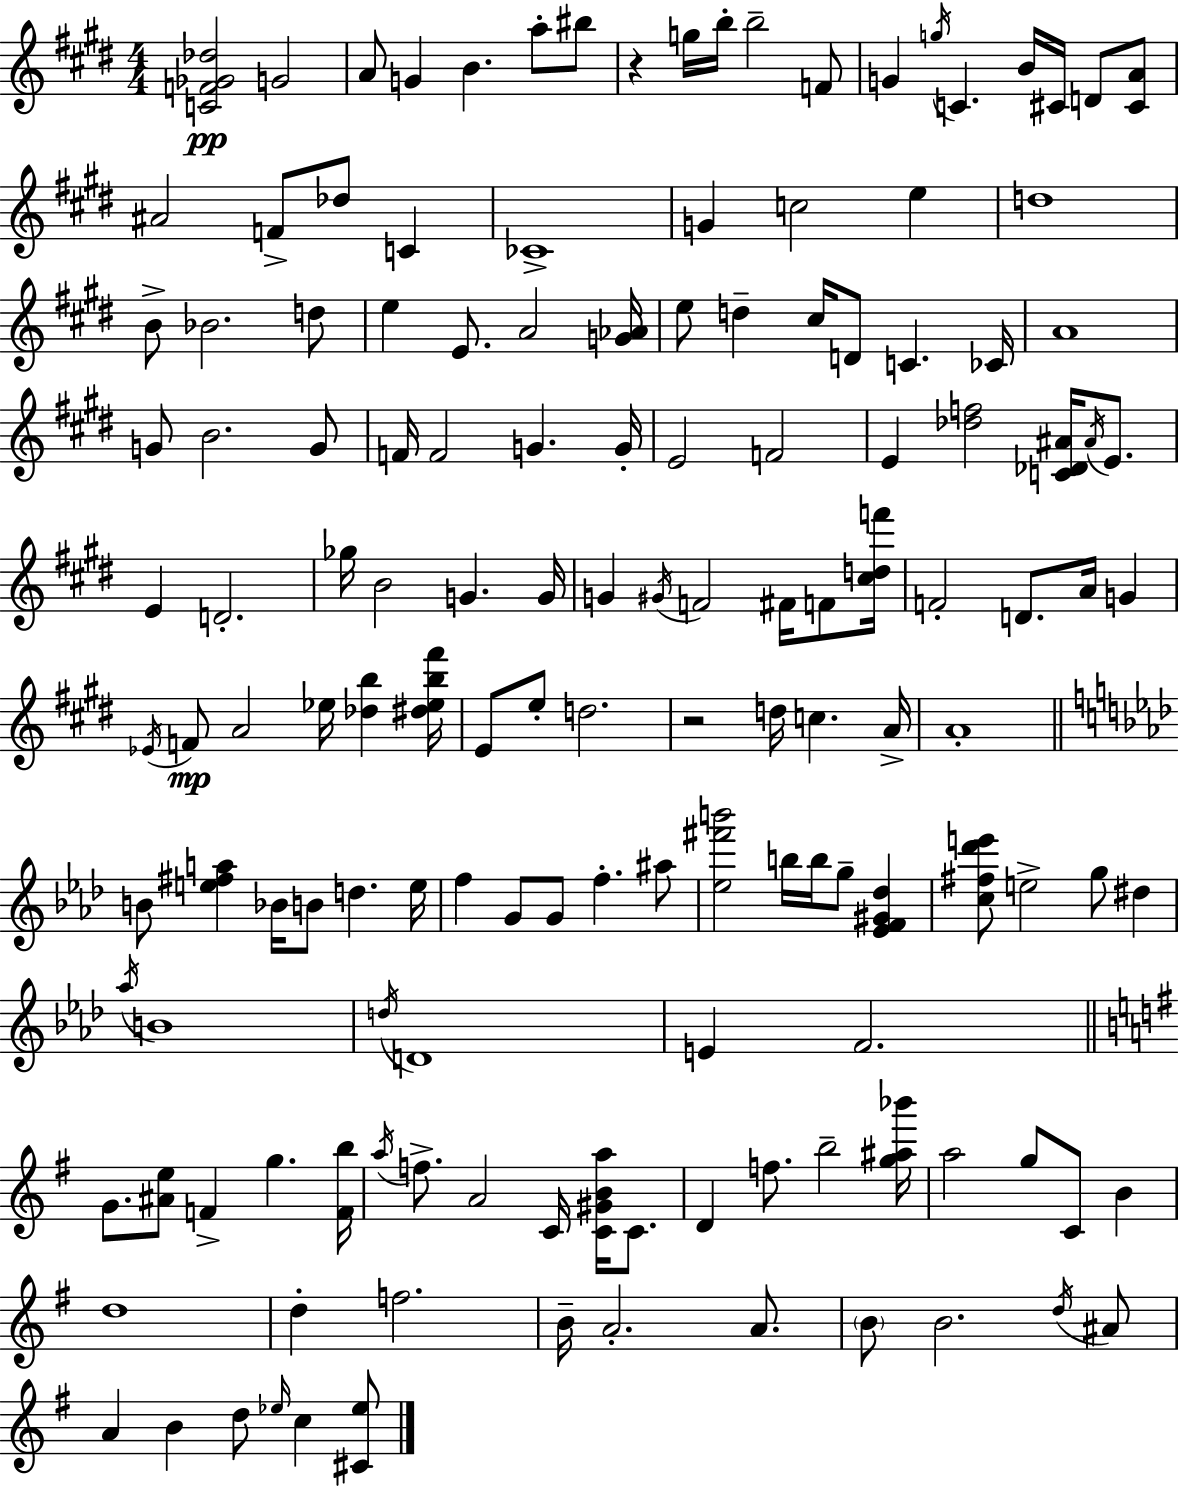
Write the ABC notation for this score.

X:1
T:
M:4/4
L:1/8
K:E
!pp![=C=F_G_d]4 =G4 | A =G2 B3 .a ^b | z2 =g/2 .b/2 !tenuto!b4 =F | =G2 {/=g/2} =C3 B/2 ^C/2 =D [^CA] |
^A4 !accent!=F _d =C2 | !accent!_C8 | =G2 =c4 e2 | =d8 |
!accent!B _B6 =d | e2 E3/2 A4 [=G_A]/2 | e !tenuto!=d2 c/2 =D =C3 _C/2 | A8 |
=G B6 =G | =F/2 =F4 =G3 .=G/2 | E4 =F4 | E2 [_d=f]4 [=C_D^A]/2 {/^A/2} E3/2 |
E2 .=D6 | _g/2 B4 =G3 =G/2 | =G2 {/^G/2} =F4 ^F/2 =F [c=d=f']/2 | .=F4 =D3/2 A/2 =G2 |
{/_E/2} !mp!=F A4 _e/2 [_db]2 [^d_eb^f']/2 | E .e =d6 | z4 =d/2 =c3 !accent!A/2 | .A8 ||
K:Ab
=B [=e^f=a]2 _B/2 =B =d3 =e/2 | f2 G G .f3 ^a | [e^f'=b']4 =b/2 =b/2 !tenuto!g [E=F^Gd]2 | [c^fd'=e'] !accent!=e4 g ^d2 |
{/a/2} =B8 | {/=d/2} =D8 | =E2 F6 ||
K:Em
G3/2 [^Ae] !accent!=F2 g3 [=Fb]/2 | {/a/2} !accent!=f3/2 A4 C/2 [C^GBa]/2 C3/2 | D2 =f3/2 !tenuto!b4 [g^a_b']/2 | a4 g C B2 |
d8 | .d2 =f6 | !tenuto!B/2 .A6 A3/2 | B B6 {/d/2} ^A |
A2 B2 d {_e/2} c2 [^C_e] |]